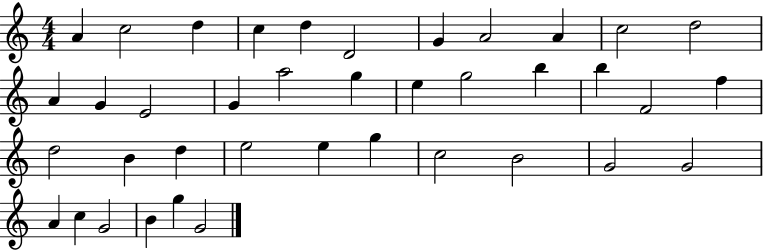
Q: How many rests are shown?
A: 0